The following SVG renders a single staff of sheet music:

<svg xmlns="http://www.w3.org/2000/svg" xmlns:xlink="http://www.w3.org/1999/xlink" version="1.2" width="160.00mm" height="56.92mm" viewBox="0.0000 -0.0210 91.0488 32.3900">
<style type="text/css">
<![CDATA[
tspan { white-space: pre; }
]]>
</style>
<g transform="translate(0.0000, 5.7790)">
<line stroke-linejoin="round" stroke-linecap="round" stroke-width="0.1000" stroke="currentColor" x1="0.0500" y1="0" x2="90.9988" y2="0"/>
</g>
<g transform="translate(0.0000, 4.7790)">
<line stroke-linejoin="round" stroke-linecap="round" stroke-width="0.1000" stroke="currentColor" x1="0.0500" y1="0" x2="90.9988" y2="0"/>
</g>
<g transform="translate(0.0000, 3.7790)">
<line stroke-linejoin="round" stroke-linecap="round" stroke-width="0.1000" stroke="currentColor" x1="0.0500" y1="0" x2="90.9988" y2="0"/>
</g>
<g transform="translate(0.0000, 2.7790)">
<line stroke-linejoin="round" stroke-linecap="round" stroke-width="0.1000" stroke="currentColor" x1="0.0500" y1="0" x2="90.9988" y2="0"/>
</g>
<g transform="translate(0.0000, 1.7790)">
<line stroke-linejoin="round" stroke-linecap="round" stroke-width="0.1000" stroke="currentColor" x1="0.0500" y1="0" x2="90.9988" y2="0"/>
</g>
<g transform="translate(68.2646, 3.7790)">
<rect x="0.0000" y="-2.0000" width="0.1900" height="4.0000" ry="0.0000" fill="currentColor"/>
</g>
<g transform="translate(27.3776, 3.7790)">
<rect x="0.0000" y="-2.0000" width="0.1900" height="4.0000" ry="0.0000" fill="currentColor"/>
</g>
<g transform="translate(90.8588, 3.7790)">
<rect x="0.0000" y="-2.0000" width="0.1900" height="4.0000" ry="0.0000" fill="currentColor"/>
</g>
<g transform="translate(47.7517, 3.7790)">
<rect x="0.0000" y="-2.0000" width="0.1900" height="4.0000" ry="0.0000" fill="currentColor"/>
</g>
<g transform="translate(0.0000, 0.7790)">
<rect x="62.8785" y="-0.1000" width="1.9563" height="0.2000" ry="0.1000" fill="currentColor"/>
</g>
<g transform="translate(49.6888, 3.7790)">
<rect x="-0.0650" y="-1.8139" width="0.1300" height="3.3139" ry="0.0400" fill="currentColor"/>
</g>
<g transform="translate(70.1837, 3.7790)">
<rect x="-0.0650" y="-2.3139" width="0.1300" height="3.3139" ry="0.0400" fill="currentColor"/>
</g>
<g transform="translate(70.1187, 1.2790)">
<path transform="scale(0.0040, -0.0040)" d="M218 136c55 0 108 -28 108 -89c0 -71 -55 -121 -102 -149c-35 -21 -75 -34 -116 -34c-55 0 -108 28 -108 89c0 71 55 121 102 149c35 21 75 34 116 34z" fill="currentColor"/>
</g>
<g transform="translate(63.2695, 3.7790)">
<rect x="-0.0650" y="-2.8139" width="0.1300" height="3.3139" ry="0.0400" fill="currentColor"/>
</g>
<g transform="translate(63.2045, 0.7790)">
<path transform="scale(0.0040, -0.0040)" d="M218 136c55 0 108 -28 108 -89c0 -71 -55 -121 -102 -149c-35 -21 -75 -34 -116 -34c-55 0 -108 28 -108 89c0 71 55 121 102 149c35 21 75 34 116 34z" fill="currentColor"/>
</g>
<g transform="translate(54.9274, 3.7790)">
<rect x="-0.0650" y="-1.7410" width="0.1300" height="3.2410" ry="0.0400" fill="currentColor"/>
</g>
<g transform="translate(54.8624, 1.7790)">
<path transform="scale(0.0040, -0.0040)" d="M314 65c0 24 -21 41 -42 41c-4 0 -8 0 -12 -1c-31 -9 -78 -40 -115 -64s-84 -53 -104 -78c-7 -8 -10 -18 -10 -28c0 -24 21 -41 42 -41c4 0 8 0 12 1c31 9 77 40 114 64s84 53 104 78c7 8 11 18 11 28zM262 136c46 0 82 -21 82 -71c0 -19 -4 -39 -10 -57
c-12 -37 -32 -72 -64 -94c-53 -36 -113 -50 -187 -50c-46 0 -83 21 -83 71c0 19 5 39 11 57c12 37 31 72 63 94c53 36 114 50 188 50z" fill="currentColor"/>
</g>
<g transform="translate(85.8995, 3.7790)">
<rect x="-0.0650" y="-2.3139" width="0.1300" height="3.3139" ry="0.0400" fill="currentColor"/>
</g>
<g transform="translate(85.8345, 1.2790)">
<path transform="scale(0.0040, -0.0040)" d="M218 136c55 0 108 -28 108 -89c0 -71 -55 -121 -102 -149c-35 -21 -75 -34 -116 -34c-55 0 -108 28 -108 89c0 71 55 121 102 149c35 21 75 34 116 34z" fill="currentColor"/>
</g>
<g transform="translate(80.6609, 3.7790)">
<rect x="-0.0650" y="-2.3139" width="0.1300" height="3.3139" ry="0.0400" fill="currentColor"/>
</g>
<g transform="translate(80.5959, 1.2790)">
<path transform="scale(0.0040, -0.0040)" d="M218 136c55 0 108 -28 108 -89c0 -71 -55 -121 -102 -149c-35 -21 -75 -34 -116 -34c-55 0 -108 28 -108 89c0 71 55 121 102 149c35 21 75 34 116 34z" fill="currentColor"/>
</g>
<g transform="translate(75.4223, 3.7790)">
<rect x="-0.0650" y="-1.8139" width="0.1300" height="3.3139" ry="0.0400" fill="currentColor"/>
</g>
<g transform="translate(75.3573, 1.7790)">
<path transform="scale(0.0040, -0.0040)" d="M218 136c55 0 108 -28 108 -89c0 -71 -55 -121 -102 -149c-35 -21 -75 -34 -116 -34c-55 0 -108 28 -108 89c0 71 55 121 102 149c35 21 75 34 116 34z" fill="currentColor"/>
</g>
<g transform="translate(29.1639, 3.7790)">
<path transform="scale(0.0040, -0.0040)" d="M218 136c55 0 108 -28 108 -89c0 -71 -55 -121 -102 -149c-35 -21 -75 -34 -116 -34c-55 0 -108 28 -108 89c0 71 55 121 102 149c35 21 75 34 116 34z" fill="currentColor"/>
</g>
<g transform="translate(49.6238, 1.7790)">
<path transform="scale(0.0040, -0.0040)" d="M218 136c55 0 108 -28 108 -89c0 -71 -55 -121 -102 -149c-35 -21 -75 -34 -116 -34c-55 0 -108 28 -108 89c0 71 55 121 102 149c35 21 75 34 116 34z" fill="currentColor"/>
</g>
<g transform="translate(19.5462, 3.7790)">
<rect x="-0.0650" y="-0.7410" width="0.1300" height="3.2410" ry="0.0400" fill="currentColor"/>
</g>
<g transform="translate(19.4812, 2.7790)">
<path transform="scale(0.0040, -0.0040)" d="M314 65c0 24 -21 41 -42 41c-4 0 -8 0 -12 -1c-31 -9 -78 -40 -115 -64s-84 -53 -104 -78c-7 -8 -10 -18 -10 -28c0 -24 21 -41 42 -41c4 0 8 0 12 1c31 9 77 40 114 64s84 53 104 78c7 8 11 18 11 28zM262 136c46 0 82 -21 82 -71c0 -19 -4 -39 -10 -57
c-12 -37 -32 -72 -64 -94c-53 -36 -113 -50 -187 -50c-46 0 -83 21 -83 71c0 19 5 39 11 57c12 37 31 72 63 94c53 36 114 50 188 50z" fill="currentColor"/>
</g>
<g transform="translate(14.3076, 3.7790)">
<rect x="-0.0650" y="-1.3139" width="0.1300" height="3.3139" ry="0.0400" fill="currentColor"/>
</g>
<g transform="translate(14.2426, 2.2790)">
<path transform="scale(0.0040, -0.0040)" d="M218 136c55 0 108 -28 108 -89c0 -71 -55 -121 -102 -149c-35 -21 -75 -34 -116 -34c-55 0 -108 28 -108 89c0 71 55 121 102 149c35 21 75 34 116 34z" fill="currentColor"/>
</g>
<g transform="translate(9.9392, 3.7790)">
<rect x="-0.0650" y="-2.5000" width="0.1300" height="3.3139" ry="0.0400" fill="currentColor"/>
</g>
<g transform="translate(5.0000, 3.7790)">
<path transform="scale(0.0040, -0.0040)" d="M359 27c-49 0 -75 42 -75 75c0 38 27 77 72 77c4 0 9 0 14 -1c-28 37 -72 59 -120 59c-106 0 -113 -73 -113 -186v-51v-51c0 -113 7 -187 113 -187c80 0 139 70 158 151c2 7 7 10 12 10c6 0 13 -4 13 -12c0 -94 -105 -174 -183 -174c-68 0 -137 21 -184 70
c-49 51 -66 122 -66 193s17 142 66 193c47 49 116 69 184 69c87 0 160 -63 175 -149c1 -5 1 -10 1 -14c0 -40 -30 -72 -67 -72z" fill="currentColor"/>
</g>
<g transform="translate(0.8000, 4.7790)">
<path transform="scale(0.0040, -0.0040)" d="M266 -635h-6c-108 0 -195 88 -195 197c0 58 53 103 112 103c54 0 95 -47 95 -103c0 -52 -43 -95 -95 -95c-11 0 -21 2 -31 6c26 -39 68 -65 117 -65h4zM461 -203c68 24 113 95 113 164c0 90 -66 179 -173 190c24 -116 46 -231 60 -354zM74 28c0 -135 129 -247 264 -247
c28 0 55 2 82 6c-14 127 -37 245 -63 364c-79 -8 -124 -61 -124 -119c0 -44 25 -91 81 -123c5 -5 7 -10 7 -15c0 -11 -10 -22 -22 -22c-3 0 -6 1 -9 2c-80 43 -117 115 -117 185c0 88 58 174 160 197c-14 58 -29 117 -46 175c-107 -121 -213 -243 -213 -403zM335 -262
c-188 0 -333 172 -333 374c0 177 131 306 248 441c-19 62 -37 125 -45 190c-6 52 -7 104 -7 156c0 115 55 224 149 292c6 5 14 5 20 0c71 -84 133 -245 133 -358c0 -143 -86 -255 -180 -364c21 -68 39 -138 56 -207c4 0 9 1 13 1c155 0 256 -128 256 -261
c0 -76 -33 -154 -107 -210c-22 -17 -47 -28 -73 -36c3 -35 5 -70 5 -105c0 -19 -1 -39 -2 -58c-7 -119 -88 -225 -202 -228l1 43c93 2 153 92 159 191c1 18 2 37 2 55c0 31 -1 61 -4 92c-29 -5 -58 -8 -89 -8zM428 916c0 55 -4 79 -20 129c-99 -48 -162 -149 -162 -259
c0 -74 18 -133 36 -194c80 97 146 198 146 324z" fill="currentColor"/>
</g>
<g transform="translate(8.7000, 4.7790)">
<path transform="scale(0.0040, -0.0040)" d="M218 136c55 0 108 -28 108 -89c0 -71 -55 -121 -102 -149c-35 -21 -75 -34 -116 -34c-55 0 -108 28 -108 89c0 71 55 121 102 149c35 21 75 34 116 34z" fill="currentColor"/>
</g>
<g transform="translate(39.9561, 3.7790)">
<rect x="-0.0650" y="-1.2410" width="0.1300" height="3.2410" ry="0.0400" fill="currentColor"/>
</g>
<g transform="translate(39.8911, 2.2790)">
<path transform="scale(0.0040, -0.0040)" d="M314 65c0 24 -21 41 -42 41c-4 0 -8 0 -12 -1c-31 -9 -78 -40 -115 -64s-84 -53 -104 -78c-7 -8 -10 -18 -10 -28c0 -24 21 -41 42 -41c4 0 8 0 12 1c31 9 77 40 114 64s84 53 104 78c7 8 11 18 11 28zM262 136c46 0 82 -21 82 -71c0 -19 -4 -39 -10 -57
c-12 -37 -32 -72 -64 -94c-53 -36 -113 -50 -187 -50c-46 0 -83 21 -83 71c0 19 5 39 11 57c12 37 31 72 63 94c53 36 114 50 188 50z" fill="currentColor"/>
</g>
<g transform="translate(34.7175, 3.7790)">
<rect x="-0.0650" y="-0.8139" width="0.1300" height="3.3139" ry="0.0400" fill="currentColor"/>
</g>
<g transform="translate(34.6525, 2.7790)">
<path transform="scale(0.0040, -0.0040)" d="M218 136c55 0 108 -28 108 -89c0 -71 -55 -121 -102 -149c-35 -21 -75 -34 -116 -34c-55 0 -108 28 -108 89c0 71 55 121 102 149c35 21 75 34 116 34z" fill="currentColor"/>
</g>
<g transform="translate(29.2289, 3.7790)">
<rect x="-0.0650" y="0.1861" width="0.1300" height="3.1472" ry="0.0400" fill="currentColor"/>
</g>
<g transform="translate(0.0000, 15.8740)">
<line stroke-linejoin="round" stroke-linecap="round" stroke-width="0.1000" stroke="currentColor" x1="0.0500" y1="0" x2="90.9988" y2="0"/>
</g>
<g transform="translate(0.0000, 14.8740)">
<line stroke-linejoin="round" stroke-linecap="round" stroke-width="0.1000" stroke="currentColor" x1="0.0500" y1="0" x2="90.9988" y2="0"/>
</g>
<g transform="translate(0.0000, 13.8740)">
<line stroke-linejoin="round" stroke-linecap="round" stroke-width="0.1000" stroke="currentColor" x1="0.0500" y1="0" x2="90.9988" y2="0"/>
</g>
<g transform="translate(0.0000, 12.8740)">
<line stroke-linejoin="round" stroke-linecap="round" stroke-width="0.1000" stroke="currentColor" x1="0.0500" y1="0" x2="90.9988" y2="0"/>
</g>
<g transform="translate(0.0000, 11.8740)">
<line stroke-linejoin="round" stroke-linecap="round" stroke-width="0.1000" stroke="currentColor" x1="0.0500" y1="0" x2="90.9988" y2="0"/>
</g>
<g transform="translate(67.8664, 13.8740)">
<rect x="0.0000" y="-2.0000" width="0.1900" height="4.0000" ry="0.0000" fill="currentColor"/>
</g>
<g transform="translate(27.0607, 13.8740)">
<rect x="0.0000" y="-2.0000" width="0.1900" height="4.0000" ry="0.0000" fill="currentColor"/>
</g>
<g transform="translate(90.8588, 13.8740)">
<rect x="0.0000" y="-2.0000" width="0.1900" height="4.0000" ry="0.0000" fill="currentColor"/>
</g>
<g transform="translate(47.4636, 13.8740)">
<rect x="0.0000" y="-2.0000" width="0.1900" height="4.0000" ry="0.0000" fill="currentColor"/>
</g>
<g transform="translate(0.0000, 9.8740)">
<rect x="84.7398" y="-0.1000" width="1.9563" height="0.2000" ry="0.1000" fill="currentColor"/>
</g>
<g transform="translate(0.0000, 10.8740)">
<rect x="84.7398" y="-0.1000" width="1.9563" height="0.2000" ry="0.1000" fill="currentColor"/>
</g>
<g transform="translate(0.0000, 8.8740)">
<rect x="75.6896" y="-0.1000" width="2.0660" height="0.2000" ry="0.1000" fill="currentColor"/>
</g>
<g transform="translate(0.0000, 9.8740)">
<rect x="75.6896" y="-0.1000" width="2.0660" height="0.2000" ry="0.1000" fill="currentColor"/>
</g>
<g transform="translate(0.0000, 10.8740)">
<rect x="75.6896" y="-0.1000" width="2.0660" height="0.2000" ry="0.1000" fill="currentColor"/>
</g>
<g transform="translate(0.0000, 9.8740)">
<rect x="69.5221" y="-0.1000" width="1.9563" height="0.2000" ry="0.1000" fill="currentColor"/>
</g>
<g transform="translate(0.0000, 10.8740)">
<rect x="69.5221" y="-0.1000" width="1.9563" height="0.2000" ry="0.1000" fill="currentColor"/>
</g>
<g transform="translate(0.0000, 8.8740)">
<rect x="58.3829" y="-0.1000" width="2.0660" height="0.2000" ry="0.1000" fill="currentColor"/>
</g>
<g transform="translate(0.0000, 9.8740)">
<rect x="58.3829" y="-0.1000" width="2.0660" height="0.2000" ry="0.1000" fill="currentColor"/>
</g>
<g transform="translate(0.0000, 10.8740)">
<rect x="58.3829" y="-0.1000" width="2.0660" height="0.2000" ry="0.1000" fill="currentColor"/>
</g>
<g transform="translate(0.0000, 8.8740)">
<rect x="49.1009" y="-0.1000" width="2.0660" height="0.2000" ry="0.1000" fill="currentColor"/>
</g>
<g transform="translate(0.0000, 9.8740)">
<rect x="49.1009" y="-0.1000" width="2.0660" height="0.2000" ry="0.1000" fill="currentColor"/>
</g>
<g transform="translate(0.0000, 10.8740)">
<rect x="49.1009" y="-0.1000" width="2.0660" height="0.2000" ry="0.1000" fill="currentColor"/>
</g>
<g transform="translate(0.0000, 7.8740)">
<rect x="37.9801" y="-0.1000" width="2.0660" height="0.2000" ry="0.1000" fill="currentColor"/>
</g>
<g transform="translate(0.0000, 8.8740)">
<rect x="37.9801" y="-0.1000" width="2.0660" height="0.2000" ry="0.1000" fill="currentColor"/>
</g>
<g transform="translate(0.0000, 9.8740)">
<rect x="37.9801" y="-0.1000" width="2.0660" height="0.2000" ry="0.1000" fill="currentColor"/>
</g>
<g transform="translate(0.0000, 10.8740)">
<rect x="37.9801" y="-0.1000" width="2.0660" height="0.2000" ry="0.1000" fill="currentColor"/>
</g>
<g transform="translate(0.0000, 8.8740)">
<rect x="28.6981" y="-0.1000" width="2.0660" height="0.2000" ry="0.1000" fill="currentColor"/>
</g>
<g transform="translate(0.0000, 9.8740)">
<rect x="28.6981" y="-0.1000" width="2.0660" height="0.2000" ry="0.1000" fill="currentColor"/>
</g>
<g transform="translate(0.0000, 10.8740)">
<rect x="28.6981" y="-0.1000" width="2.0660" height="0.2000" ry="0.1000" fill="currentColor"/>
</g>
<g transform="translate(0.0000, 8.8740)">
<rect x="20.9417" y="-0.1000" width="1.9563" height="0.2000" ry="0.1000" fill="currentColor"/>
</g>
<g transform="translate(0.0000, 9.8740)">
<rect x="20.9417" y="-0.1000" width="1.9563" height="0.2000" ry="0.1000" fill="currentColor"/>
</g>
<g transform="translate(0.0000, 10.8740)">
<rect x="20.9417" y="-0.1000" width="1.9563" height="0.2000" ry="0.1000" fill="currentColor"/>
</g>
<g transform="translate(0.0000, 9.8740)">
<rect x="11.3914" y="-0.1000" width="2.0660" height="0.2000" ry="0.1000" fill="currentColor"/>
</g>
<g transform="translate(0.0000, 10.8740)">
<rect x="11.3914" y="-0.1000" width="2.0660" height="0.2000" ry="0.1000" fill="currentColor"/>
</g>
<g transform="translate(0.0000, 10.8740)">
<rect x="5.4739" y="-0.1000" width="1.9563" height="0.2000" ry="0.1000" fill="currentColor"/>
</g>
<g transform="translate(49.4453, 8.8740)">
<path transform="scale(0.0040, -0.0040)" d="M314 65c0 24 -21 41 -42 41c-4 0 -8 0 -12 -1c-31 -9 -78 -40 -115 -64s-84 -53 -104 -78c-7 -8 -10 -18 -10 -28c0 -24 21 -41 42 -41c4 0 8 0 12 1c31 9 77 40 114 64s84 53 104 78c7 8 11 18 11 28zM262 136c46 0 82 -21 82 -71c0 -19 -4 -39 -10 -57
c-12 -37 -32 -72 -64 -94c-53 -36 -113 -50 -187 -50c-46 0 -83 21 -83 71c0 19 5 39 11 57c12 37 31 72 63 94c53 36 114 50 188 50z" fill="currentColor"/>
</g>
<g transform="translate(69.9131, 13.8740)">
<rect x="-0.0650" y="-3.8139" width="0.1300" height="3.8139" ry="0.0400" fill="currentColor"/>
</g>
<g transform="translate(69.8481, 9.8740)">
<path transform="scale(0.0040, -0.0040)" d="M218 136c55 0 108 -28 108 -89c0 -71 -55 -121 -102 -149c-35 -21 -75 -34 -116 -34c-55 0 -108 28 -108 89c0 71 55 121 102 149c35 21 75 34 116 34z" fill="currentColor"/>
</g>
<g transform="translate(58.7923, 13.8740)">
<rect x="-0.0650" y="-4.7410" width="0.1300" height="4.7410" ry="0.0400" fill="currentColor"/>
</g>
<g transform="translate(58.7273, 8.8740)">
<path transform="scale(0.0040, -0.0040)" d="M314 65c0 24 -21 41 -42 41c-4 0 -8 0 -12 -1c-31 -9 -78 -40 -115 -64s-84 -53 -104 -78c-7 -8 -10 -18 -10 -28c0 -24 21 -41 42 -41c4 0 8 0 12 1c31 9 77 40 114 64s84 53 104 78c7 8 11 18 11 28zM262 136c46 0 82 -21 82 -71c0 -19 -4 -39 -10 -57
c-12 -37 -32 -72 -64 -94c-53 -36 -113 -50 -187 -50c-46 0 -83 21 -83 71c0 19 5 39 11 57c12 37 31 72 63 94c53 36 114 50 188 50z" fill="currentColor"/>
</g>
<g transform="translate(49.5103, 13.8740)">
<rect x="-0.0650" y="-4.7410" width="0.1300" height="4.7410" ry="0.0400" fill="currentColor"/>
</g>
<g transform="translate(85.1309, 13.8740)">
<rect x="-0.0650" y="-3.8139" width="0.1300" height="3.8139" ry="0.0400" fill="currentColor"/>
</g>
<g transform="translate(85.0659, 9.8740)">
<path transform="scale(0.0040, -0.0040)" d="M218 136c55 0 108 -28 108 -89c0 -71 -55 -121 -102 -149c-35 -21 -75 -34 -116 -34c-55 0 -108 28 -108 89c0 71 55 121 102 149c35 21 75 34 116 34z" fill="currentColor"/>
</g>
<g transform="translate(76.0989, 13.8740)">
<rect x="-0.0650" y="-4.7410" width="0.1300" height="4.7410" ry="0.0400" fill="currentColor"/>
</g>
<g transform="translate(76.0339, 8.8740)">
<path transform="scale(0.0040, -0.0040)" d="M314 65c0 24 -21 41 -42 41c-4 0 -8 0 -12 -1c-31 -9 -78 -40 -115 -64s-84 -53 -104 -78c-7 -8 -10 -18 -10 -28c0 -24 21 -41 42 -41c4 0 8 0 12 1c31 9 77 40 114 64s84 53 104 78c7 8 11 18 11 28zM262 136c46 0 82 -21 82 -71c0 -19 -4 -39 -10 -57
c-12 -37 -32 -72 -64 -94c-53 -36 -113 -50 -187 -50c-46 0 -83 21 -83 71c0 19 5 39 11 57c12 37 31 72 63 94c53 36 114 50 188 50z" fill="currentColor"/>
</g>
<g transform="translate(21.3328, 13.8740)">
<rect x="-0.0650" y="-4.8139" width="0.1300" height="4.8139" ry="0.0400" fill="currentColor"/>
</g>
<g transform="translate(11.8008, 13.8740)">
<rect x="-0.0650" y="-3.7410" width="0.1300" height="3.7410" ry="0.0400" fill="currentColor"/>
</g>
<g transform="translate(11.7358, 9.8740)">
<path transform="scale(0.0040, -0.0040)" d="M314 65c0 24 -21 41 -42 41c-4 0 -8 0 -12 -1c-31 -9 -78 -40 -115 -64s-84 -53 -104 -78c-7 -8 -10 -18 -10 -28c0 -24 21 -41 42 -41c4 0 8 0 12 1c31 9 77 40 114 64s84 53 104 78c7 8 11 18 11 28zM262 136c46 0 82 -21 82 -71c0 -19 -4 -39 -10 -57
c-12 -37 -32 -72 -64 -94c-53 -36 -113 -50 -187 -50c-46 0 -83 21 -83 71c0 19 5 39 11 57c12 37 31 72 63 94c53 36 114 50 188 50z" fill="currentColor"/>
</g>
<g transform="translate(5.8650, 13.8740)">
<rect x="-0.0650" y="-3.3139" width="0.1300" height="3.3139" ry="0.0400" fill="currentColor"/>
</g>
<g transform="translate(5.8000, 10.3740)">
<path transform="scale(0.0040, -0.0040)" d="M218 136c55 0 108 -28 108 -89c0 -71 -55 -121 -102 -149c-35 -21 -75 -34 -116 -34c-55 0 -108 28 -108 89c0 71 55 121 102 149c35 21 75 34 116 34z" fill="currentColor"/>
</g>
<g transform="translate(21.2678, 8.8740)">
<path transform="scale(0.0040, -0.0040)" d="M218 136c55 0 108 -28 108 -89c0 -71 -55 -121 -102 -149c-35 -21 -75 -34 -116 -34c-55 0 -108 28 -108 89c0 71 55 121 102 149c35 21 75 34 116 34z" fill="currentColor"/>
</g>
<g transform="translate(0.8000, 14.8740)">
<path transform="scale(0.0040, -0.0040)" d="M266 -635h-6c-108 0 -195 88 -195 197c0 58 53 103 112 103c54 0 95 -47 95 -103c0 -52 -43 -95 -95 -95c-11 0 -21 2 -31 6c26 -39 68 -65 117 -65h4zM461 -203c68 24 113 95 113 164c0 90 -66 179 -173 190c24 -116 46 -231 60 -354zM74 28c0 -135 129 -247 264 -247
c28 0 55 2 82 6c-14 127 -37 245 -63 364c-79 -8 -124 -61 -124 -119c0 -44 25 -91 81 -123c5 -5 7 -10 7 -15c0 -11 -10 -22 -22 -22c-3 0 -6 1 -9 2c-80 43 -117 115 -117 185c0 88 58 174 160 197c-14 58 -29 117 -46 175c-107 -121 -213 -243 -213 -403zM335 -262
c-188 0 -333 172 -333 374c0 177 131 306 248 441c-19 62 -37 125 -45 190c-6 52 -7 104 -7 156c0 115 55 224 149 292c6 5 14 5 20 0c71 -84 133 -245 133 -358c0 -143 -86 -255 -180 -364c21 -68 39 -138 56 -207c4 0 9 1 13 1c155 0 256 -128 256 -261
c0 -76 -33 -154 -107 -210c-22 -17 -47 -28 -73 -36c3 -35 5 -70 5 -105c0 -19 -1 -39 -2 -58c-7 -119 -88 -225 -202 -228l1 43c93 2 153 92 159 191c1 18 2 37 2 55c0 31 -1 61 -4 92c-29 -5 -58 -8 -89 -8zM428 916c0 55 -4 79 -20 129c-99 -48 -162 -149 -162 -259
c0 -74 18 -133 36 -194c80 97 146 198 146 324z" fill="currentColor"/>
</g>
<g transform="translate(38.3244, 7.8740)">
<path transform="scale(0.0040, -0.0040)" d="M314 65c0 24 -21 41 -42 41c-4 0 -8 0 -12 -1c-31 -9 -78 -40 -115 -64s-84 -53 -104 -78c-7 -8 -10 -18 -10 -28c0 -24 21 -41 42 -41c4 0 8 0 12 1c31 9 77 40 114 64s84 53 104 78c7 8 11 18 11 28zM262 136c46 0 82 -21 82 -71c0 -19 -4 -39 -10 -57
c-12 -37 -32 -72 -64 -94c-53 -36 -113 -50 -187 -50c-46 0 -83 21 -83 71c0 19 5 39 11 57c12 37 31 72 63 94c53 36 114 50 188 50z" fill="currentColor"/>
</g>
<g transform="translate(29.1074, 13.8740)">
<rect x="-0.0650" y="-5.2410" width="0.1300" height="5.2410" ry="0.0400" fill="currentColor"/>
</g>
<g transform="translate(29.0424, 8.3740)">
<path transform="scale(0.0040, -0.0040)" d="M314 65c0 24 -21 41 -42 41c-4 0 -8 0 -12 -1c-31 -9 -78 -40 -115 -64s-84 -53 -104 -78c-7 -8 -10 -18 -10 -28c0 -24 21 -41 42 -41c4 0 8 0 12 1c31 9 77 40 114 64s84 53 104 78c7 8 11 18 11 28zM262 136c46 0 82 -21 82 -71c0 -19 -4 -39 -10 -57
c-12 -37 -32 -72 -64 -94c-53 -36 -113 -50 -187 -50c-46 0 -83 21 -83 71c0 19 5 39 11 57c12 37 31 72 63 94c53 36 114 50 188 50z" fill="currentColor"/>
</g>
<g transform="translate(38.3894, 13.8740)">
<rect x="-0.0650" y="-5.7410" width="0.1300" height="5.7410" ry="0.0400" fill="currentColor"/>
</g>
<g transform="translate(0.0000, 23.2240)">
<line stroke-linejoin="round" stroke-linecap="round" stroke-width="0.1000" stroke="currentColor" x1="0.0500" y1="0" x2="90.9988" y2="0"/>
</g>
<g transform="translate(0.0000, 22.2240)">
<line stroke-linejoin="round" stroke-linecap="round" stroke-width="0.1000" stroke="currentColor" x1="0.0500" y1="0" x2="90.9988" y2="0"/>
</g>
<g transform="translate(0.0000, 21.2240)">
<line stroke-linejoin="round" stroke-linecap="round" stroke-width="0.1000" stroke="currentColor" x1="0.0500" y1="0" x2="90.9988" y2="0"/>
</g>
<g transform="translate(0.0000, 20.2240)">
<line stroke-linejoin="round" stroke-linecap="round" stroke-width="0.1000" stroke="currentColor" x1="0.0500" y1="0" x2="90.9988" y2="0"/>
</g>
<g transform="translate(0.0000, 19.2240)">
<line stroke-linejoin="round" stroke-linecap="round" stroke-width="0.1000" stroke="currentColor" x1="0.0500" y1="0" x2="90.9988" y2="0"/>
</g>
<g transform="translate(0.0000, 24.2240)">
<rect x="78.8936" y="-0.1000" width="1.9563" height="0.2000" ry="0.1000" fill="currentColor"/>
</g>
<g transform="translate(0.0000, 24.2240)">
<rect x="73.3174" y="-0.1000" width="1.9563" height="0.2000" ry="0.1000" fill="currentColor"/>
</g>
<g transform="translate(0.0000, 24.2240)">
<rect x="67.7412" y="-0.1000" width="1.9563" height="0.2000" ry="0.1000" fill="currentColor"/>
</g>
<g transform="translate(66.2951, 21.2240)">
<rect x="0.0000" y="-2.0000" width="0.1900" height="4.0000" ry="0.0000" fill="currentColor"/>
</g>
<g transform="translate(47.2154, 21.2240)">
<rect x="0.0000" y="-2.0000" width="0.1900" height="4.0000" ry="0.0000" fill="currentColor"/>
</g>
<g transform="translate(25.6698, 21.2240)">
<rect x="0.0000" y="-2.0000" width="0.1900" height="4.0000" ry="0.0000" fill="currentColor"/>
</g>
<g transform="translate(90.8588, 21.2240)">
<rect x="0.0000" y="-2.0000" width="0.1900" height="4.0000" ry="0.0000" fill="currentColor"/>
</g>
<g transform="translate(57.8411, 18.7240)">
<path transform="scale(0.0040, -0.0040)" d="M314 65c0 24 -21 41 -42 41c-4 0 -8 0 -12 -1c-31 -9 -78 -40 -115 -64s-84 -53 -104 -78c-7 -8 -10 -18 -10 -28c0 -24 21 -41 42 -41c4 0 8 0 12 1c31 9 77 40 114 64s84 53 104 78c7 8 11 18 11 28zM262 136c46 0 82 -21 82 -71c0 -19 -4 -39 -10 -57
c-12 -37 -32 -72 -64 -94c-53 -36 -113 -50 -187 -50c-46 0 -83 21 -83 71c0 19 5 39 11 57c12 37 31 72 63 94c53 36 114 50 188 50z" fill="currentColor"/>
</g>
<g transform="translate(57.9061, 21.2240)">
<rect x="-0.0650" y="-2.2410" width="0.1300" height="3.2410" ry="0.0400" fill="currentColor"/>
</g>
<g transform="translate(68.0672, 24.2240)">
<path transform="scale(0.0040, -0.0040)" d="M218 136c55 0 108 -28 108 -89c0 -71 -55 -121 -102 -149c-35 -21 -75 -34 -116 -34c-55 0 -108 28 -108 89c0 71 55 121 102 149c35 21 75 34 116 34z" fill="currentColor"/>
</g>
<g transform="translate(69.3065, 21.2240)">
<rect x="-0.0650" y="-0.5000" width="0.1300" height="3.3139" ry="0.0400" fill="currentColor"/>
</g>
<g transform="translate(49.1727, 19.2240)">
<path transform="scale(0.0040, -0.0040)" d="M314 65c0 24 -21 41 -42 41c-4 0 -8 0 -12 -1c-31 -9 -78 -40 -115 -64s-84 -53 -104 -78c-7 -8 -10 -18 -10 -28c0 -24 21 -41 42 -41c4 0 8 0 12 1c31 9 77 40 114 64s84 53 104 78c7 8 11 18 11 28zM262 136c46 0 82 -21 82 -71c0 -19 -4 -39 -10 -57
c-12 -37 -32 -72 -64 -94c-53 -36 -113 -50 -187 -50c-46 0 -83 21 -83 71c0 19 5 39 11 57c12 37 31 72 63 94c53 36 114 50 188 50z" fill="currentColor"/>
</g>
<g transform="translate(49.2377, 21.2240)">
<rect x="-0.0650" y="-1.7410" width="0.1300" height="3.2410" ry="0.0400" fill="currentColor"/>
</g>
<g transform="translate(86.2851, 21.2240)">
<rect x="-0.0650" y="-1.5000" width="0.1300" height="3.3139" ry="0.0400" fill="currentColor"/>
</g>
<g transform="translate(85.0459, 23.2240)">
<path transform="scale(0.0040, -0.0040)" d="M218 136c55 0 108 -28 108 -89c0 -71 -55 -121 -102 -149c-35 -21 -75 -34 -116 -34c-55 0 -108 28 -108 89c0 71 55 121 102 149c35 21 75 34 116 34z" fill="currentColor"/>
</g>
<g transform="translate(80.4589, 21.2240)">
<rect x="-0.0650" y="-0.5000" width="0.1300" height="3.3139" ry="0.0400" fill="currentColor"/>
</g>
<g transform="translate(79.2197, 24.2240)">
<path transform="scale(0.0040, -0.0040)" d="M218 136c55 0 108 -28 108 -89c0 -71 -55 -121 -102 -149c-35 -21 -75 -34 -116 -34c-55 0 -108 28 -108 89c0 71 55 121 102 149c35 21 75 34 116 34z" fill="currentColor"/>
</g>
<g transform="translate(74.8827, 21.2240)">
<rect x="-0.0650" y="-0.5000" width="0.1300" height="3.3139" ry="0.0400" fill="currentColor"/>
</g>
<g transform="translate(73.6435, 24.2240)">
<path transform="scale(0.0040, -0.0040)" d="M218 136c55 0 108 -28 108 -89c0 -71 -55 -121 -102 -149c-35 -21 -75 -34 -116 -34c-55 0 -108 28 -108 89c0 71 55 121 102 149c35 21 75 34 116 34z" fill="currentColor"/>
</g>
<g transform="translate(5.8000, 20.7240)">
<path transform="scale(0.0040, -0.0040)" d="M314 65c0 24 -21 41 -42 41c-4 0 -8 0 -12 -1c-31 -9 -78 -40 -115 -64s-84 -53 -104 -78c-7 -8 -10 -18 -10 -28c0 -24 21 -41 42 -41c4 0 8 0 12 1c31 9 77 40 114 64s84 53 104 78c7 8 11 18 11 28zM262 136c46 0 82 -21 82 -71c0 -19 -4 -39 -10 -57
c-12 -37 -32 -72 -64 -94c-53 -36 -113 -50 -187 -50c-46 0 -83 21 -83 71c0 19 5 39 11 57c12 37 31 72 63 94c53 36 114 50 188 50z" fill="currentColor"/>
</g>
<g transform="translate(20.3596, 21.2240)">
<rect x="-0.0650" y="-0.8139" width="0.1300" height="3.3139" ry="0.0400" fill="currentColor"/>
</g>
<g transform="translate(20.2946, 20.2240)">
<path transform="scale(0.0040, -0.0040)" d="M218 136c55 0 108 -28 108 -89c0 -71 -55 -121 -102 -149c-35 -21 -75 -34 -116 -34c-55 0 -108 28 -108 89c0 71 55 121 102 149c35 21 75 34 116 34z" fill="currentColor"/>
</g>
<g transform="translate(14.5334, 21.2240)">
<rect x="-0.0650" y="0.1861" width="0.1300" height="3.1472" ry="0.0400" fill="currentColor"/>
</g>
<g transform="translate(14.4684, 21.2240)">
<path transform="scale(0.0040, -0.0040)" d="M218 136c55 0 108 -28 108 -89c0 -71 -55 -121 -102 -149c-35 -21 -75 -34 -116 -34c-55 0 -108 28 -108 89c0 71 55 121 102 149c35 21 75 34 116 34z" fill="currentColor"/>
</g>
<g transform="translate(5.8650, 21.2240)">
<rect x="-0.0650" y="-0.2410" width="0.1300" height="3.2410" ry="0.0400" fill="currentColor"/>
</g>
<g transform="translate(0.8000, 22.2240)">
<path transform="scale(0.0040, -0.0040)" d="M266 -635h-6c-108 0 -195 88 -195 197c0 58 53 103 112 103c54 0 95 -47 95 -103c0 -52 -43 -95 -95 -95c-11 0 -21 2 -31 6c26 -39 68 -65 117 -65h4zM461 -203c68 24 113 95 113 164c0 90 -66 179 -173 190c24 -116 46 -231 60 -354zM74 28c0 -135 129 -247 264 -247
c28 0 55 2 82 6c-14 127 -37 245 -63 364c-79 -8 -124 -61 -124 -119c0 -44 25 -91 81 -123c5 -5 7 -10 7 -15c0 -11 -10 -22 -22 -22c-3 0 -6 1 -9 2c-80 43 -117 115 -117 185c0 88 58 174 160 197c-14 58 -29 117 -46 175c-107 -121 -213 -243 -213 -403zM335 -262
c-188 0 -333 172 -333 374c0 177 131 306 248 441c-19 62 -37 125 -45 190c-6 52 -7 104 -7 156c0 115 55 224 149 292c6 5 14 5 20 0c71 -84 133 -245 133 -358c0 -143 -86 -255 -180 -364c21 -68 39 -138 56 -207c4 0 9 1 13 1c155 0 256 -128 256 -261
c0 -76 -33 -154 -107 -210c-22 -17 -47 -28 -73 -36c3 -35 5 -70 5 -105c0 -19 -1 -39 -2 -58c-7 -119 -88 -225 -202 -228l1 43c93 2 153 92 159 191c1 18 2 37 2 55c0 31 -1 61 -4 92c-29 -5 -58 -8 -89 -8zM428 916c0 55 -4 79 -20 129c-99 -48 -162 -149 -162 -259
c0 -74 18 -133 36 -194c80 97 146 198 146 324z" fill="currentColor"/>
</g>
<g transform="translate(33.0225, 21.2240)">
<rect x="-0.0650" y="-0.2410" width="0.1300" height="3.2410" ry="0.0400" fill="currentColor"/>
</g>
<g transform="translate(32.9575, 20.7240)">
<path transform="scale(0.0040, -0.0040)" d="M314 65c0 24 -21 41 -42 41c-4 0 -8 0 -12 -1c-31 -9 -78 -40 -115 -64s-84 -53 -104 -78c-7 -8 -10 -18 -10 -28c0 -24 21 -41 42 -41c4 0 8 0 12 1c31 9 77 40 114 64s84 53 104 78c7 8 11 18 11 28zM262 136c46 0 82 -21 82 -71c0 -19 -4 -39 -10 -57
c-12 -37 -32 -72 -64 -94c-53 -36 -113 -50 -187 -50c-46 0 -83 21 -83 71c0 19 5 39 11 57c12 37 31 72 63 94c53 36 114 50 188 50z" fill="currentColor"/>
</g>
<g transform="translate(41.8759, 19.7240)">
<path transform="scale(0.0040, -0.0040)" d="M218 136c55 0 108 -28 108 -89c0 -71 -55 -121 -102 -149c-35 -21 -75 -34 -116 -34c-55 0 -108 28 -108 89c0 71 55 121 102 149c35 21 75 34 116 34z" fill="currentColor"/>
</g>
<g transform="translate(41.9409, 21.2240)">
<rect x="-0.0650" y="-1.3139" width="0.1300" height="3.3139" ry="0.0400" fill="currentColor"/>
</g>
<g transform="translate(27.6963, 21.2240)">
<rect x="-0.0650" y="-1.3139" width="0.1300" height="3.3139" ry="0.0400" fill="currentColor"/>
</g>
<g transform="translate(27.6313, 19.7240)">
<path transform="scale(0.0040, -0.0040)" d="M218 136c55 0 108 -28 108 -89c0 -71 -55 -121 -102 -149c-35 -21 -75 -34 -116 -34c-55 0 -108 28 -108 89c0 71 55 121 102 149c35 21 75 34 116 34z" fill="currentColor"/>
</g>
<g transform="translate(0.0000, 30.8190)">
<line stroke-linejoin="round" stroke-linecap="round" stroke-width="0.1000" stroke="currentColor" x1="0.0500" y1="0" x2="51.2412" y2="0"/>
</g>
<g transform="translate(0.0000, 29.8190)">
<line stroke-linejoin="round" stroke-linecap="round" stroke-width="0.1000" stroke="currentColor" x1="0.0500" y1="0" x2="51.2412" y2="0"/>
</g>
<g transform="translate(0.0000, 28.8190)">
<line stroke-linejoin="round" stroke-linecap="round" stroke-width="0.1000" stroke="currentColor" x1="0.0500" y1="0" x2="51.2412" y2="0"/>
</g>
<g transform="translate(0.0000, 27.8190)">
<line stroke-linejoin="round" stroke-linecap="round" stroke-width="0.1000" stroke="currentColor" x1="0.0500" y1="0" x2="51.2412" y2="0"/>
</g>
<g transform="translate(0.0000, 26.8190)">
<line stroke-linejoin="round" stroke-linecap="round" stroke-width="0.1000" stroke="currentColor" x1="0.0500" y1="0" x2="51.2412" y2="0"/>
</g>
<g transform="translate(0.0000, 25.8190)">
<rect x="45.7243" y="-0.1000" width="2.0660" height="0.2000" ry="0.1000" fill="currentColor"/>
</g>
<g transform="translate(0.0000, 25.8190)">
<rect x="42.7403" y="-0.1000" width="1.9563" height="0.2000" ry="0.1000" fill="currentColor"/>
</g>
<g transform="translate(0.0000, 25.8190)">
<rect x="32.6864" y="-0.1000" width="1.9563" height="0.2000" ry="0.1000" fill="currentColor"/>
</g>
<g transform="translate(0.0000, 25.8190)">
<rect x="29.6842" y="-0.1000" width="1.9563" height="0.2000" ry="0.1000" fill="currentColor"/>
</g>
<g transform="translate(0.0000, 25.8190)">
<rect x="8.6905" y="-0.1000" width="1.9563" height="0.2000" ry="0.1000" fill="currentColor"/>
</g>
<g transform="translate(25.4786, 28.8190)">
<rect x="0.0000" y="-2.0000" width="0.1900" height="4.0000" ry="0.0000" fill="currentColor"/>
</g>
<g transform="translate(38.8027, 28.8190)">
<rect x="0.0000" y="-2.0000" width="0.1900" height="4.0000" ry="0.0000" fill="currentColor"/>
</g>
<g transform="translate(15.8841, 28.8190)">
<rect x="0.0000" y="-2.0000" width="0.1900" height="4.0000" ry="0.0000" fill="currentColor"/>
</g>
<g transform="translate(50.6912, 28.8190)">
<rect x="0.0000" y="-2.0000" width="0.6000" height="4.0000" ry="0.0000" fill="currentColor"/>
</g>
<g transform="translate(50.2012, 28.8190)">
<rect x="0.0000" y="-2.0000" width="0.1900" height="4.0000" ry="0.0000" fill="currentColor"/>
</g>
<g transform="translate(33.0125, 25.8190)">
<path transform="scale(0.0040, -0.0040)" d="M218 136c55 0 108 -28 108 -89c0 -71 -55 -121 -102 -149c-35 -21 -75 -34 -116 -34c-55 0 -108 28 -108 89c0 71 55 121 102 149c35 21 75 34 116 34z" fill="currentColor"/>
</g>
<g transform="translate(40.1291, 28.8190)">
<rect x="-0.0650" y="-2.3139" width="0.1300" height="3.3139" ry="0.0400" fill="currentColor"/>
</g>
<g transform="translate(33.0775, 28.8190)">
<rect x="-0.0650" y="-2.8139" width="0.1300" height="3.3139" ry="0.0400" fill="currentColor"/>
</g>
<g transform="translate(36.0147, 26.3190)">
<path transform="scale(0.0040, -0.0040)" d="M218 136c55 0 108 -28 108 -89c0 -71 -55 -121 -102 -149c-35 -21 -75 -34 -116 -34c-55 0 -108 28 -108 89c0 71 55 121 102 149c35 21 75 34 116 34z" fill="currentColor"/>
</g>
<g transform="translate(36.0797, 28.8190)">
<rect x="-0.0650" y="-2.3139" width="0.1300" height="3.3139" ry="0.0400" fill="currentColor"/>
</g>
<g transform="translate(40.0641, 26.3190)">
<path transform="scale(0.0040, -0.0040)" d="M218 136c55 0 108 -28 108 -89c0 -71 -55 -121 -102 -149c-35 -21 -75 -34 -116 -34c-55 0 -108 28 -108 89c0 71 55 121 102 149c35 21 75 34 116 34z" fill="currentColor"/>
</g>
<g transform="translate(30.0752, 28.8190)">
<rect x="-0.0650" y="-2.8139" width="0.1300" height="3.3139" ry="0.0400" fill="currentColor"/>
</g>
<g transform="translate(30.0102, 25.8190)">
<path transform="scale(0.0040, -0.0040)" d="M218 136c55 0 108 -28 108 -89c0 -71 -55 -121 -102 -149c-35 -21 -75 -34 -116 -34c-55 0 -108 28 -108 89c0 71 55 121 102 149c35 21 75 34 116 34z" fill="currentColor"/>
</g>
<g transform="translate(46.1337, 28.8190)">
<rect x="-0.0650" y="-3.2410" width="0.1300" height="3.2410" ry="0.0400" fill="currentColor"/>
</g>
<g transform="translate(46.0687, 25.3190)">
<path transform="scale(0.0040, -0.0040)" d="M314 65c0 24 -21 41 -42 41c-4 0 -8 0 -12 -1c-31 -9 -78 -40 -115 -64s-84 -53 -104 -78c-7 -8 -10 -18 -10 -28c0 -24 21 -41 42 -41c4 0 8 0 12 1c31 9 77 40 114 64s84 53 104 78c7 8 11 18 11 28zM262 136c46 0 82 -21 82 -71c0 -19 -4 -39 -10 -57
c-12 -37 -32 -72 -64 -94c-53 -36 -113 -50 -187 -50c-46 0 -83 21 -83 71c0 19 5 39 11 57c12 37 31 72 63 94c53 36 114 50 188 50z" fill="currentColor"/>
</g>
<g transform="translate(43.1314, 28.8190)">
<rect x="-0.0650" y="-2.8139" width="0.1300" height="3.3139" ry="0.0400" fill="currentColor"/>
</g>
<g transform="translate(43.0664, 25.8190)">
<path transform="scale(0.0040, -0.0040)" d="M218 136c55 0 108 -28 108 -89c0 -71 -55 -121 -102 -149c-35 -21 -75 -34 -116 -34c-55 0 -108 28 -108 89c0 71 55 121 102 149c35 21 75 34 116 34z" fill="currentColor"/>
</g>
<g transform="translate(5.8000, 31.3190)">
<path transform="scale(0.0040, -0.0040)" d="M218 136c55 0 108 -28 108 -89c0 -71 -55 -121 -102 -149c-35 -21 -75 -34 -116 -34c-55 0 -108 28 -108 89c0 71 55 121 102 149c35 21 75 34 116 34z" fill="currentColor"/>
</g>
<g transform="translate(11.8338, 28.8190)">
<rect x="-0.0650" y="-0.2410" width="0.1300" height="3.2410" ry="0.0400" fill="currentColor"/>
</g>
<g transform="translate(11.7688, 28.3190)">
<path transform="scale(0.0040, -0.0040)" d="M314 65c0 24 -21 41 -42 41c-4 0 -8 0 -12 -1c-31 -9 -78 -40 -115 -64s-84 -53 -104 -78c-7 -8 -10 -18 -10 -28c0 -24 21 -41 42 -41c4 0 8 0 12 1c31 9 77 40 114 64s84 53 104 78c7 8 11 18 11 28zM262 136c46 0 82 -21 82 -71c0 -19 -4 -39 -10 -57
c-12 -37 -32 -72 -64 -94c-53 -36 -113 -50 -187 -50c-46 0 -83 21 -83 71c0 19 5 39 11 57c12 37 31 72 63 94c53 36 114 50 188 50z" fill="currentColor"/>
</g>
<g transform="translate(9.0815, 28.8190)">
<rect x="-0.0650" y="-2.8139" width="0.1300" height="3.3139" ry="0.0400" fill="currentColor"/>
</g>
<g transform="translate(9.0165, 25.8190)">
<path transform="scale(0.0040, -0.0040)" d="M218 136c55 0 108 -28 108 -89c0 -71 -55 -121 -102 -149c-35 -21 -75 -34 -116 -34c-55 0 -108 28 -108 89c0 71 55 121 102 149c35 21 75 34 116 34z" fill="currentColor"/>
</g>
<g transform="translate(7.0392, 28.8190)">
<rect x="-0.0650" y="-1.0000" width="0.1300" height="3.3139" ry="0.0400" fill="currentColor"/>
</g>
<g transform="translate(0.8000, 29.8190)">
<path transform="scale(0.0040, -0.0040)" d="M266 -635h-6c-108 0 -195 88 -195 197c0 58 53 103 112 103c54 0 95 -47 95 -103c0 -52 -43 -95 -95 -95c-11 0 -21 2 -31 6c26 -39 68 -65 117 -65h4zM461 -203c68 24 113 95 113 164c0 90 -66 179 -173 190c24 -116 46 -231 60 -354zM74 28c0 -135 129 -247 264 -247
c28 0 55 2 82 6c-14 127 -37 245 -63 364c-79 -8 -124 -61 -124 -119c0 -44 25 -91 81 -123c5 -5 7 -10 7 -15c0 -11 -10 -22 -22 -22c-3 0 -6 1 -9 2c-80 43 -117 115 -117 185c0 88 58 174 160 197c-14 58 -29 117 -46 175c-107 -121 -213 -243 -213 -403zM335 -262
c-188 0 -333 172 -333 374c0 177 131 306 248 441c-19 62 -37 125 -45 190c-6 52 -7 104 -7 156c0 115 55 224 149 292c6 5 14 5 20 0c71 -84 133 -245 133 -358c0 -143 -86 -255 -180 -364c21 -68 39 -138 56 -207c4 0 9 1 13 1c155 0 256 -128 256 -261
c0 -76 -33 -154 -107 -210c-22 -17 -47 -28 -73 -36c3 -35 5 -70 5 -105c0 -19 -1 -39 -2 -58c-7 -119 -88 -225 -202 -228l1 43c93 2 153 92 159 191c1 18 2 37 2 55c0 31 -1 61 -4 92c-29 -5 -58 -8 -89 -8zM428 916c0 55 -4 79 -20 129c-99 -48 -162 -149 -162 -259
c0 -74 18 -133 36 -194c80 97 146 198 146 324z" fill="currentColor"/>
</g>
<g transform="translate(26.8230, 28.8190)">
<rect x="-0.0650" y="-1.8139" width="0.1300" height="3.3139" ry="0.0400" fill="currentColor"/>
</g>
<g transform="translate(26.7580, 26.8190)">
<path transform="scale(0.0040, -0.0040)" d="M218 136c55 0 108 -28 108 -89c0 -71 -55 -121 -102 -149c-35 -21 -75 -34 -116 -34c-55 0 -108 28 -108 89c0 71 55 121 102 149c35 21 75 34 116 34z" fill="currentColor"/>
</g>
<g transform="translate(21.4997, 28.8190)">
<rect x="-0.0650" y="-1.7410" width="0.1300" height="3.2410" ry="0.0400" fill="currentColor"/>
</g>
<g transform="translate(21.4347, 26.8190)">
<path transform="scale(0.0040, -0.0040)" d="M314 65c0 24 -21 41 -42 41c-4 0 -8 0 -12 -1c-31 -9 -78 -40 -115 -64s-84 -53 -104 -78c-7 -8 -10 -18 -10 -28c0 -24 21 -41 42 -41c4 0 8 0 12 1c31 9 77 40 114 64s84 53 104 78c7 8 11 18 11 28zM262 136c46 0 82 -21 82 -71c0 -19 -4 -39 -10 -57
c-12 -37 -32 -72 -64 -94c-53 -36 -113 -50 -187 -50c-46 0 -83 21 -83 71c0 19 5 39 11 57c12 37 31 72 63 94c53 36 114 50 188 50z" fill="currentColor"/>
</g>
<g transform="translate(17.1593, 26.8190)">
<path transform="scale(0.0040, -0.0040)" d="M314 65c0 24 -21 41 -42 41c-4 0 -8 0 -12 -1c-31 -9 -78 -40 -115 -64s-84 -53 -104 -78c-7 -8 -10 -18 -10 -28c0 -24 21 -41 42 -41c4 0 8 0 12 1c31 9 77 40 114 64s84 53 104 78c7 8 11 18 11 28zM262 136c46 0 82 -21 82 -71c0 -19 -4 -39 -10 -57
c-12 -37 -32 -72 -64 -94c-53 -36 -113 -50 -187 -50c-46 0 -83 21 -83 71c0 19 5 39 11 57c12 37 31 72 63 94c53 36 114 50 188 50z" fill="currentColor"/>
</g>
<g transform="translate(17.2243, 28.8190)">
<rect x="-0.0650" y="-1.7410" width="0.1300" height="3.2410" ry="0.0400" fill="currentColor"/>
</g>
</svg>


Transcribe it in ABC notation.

X:1
T:
M:C
L:1/8
K:C
G2 e2 d4 | B2 d2 e4 | f2 f4 a2 | g2 f2 g2 g2 |
b2 c'4 e'2 | f'4 g'4 | e'4 e'4 | c'2 e'4 c'2 |
c4 B2 d2 | e2 c4 e2 | f4 g4 | C2 C2 C2 E2 |
D2 a2 c4 | f4 f4 | f2 a2 a2 g2 | g2 a2 b4 |]